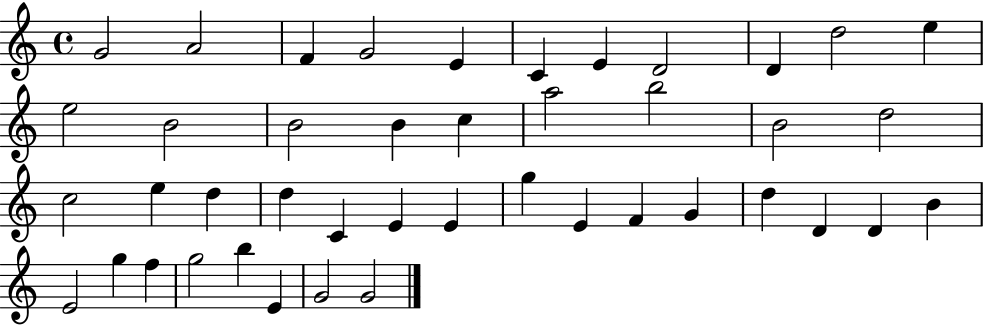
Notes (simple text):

G4/h A4/h F4/q G4/h E4/q C4/q E4/q D4/h D4/q D5/h E5/q E5/h B4/h B4/h B4/q C5/q A5/h B5/h B4/h D5/h C5/h E5/q D5/q D5/q C4/q E4/q E4/q G5/q E4/q F4/q G4/q D5/q D4/q D4/q B4/q E4/h G5/q F5/q G5/h B5/q E4/q G4/h G4/h